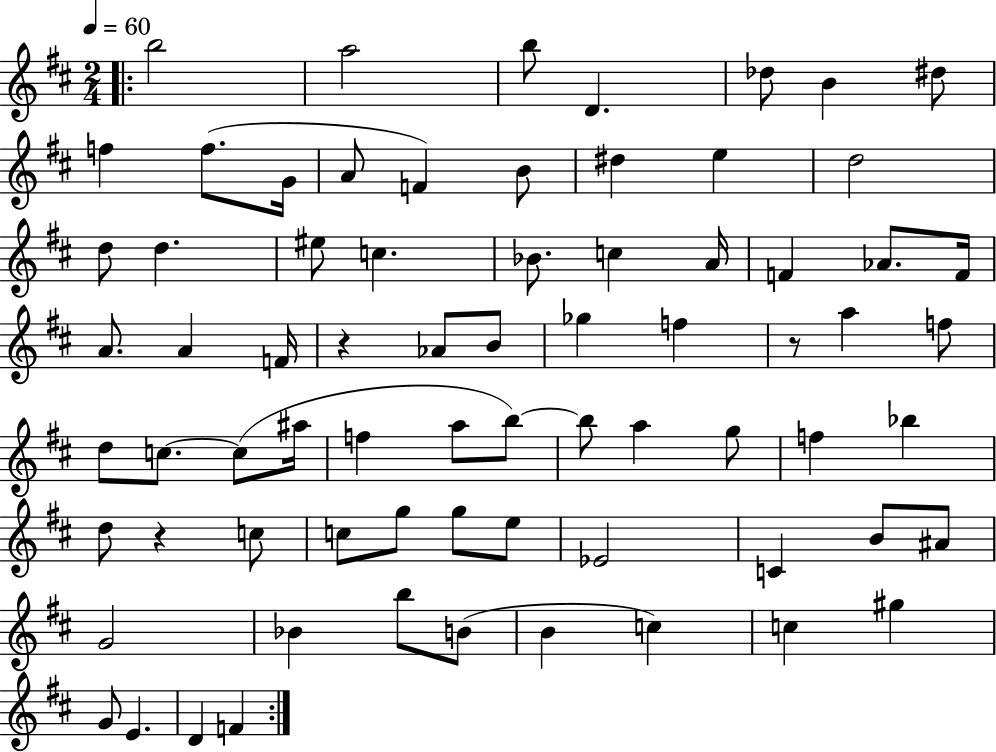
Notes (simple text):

B5/h A5/h B5/e D4/q. Db5/e B4/q D#5/e F5/q F5/e. G4/s A4/e F4/q B4/e D#5/q E5/q D5/h D5/e D5/q. E#5/e C5/q. Bb4/e. C5/q A4/s F4/q Ab4/e. F4/s A4/e. A4/q F4/s R/q Ab4/e B4/e Gb5/q F5/q R/e A5/q F5/e D5/e C5/e. C5/e A#5/s F5/q A5/e B5/e B5/e A5/q G5/e F5/q Bb5/q D5/e R/q C5/e C5/e G5/e G5/e E5/e Eb4/h C4/q B4/e A#4/e G4/h Bb4/q B5/e B4/e B4/q C5/q C5/q G#5/q G4/e E4/q. D4/q F4/q